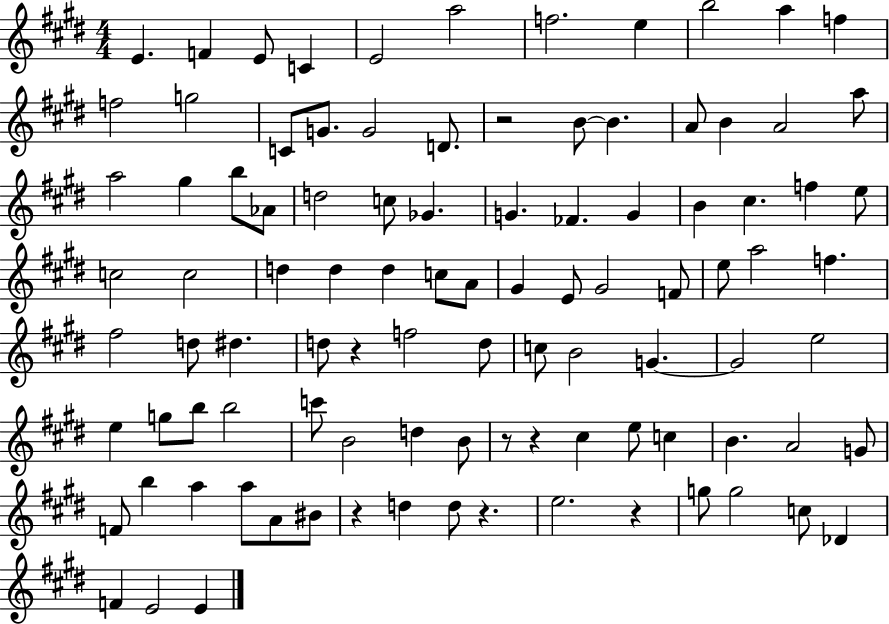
X:1
T:
M:4/4
L:1/8
K:E
E3 =F2 E =C2 | E4 a4 | =f6 e2 | b4 a2 =f2 |
=f4 =g4 | =C =G3/2 =G4 =D3/2 | z4 B- B3 | A B2 A4 a |
a4 g2 b _A | =d4 =c _G3 | =G3 _F3 =G2 | B2 c3 =f2 e |
=c4 =c4 | =d2 =d2 =d2 =c A | G2 E G4 =F | e a4 =f3 |
f4 =d ^d3 | =d z2 =f4 =d | =c B4 =G3- | =G4 e4 |
e2 =g b b4 | =c' B4 =d2 B | z z2 c2 e =c2 | B3 A4 =G |
=F b2 a2 a A ^B | z2 =d2 =d z3 | e6 z2 | =g =g4 =c _D2 |
=F2 E4 E2 |]